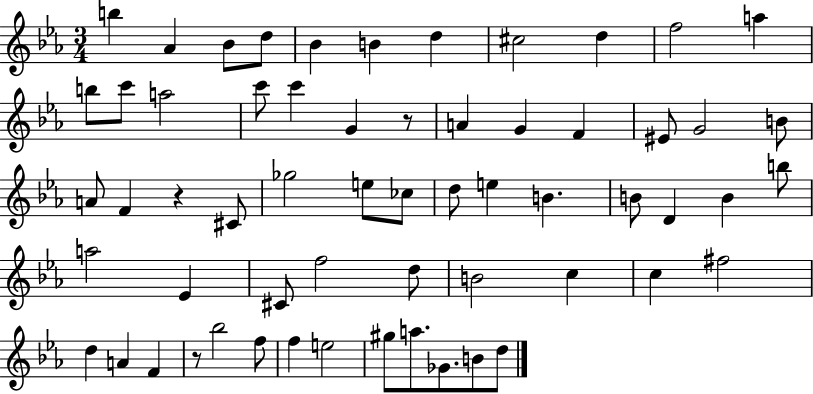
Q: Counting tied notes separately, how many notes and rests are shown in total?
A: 60